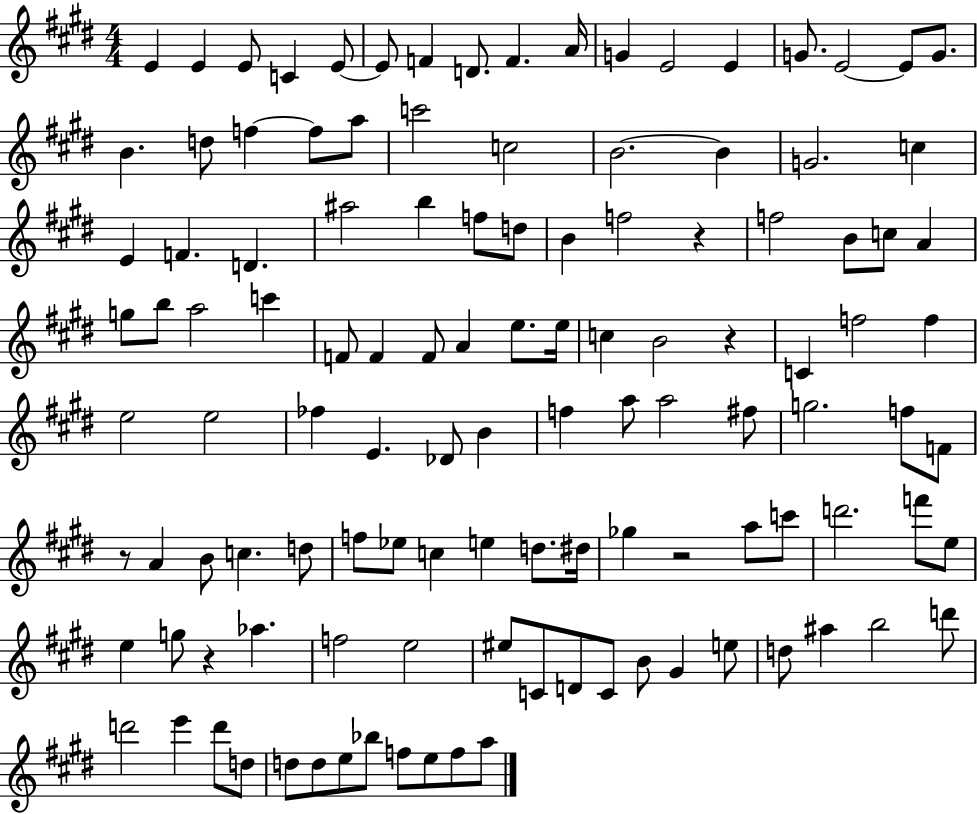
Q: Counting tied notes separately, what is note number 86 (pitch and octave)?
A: E5